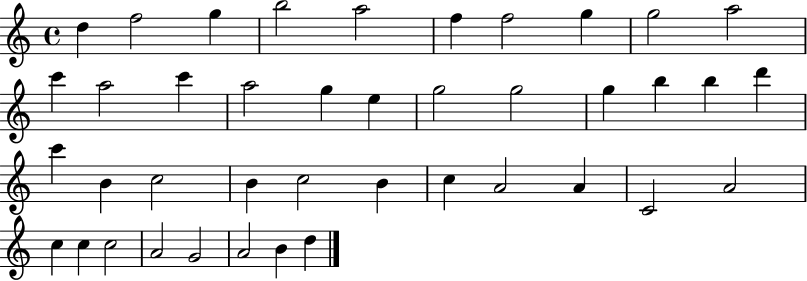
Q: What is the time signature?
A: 4/4